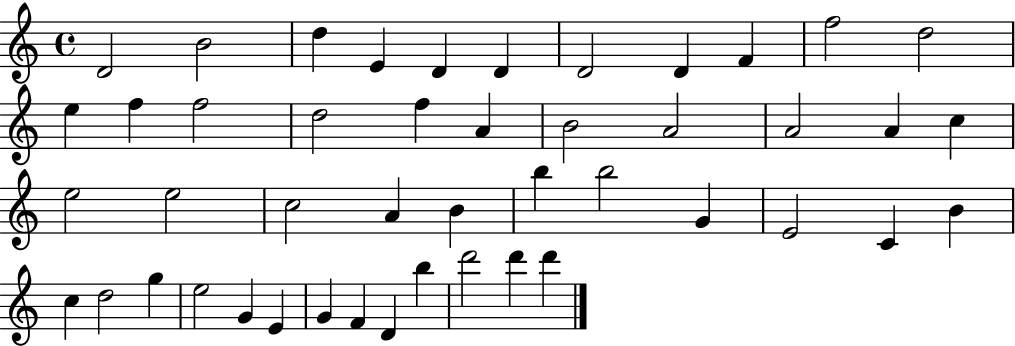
D4/h B4/h D5/q E4/q D4/q D4/q D4/h D4/q F4/q F5/h D5/h E5/q F5/q F5/h D5/h F5/q A4/q B4/h A4/h A4/h A4/q C5/q E5/h E5/h C5/h A4/q B4/q B5/q B5/h G4/q E4/h C4/q B4/q C5/q D5/h G5/q E5/h G4/q E4/q G4/q F4/q D4/q B5/q D6/h D6/q D6/q